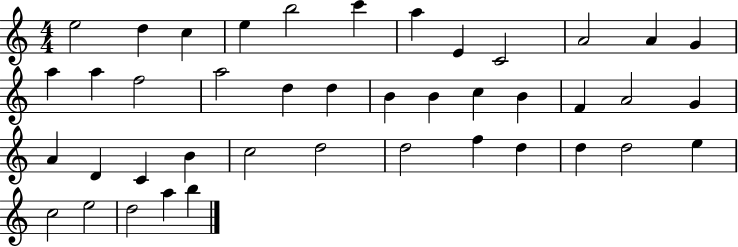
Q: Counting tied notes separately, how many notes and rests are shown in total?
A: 42